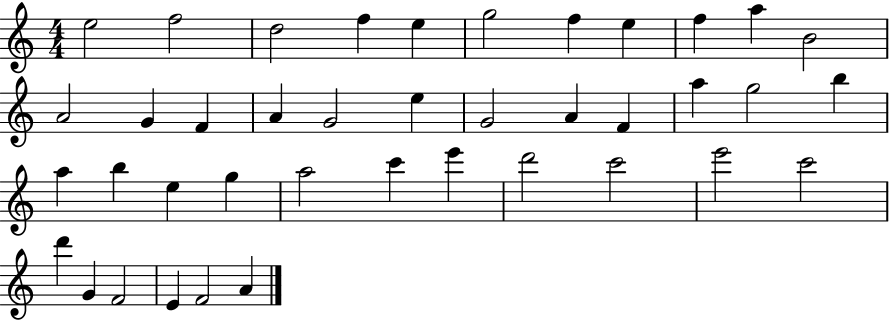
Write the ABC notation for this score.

X:1
T:
M:4/4
L:1/8
K:C
e4 f4 | d4 f2 e2 | g4 f2 e2 | f2 a2 B4 |
A4 G2 F2 | A2 G4 e2 | G4 A2 F2 | a2 g4 b2 |
a2 b2 e2 g2 | a4 c'2 e'2 | d'4 c'4 | e'4 c'4 |
d'2 G2 F4 | E2 F4 A2 |]